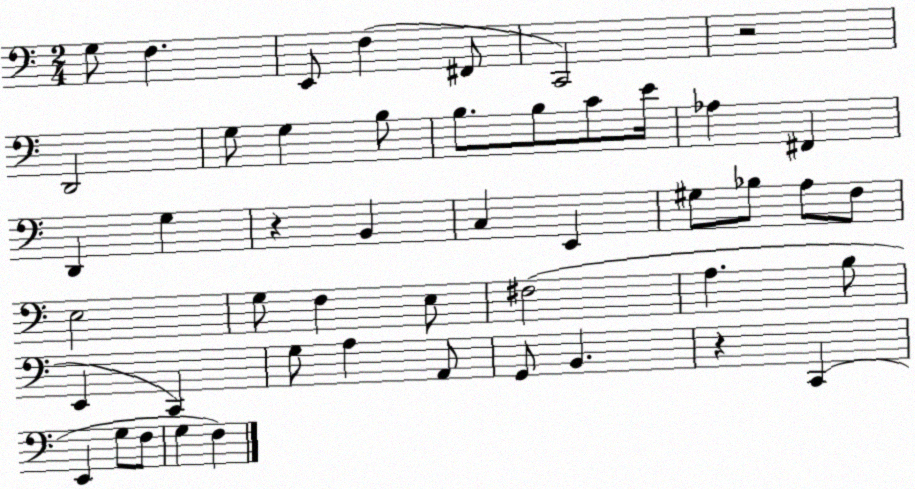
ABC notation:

X:1
T:
M:2/4
L:1/8
K:C clef=bass
G, F,3 | E,, (F,2 ^F,, | C,,4) | z4 |
D,,4 | G, G,2 B, | B,3/2 B, C E/2 | _A,2 ^F,,2 |
D,,2 G,2 | z2 B,,2 | C,2 E,,2 | ^G, _B, A, F, |
E,4 | G, F,2 E, | (^F,4 | A,3 B, |
E,,2 C,,2) | G, A,2 A,, | G,, B,,3 | z2 (C,,2 |
E,,2 G, F, | G,2 F,2) |]